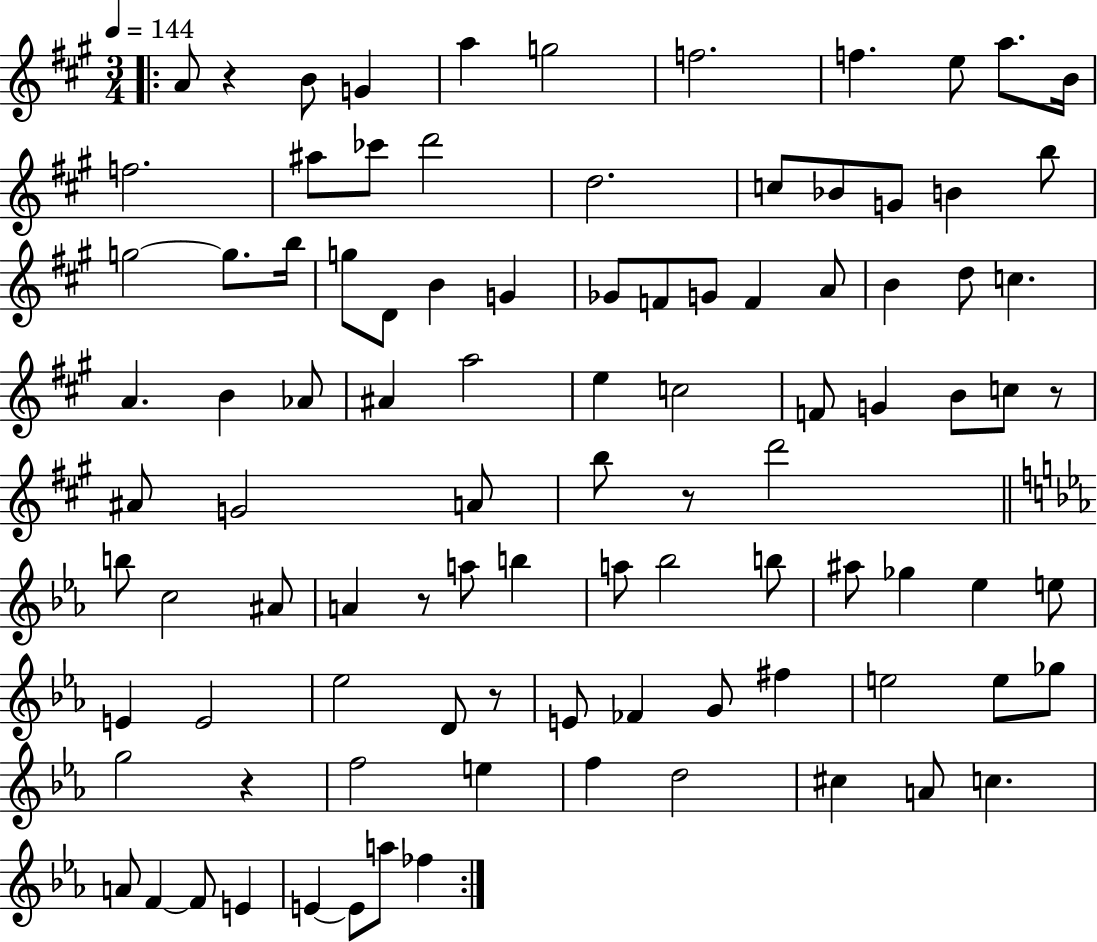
{
  \clef treble
  \numericTimeSignature
  \time 3/4
  \key a \major
  \tempo 4 = 144
  \repeat volta 2 { \bar ".|:" a'8 r4 b'8 g'4 | a''4 g''2 | f''2. | f''4. e''8 a''8. b'16 | \break f''2. | ais''8 ces'''8 d'''2 | d''2. | c''8 bes'8 g'8 b'4 b''8 | \break g''2~ g''8. b''16 | g''8 d'8 b'4 g'4 | ges'8 f'8 g'8 f'4 a'8 | b'4 d''8 c''4. | \break a'4. b'4 aes'8 | ais'4 a''2 | e''4 c''2 | f'8 g'4 b'8 c''8 r8 | \break ais'8 g'2 a'8 | b''8 r8 d'''2 | \bar "||" \break \key c \minor b''8 c''2 ais'8 | a'4 r8 a''8 b''4 | a''8 bes''2 b''8 | ais''8 ges''4 ees''4 e''8 | \break e'4 e'2 | ees''2 d'8 r8 | e'8 fes'4 g'8 fis''4 | e''2 e''8 ges''8 | \break g''2 r4 | f''2 e''4 | f''4 d''2 | cis''4 a'8 c''4. | \break a'8 f'4~ f'8 e'4 | e'4~ e'8 a''8 fes''4 | }
}